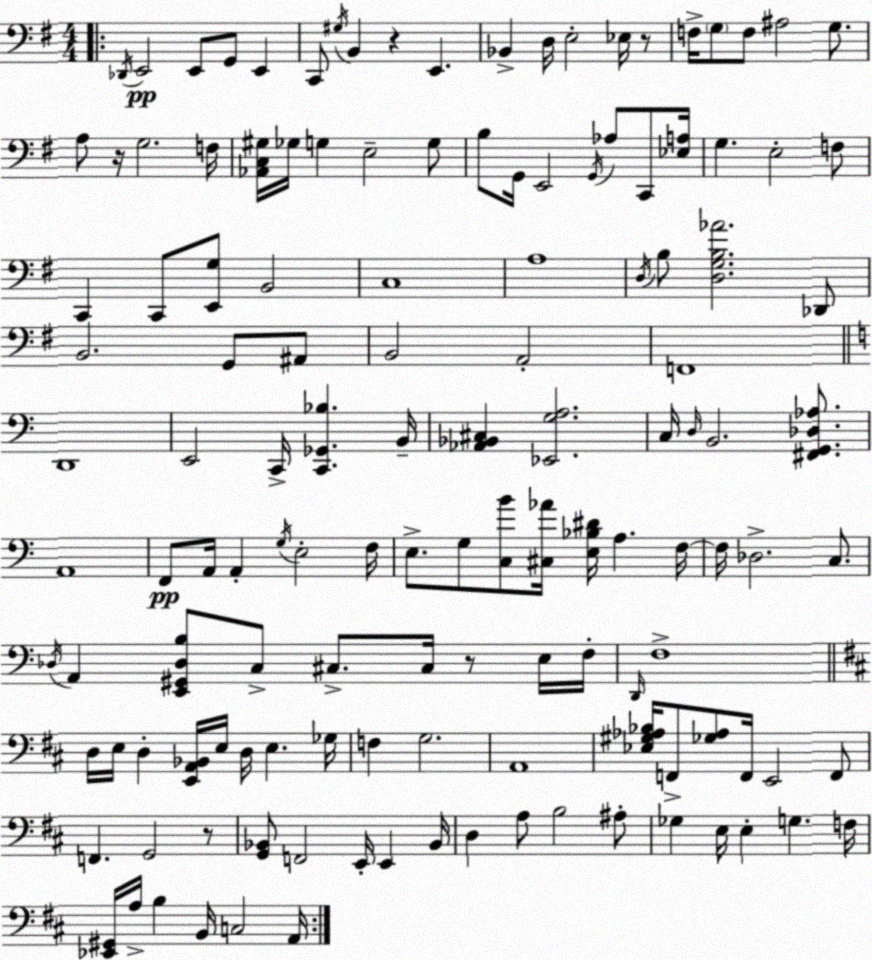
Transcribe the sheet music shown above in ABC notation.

X:1
T:
M:4/4
L:1/8
K:G clef=bass
|: {/_D,,/2} !pp!E,,4 E,, G,, E,,2 | C,, {/^G,/2} B,,2 z2 E,,3 | !accent!_B,,2 D,/2 .E,4 _E,/2 z | !accent!=F,/2 G, =F, ^A,4 G,3/2 |
A, z/2 G,6 =F,/2 | [_A,,C,^G,]/2 _G,/2 =G,2 !tenuto!E,4 =G, | B, G,,/2 E,,4 {/G,,/2} _A, C,, [_E,=A,]/2 | G,3 .E,4 =F, |
C,,2 C,, [E,,G,] B,,4 | C,8 | A,8 | {/D,/2} B, [D,G,B,_A]6 _D,, |
B,,6 G,, ^A,, | B,,4 .A,,4 | =F,,8 ||
K:Am clef=bass
D,,8 | E,,4 !accent!C,,/2 [C,,_G,,_B,]3 !tenuto!=B,,/2 | [_A,,_B,,^C,]2 [_E,,G,=A,]6 | C,/2 {D,/2} B,,6 [^F,,G,,_D,_A,]3/2 |
A,,8 | !pp!F,, A,,/2 .A,,2 {/G,/2} .E,4 F,/2 | !accent!E,3/2 G, [C,B] [^C,_A]/2 [E,_B,^D]/2 =A,3 F,/2- | F,/2 !accent!_D,6 C,3/2 |
{/_D,/2} A,,2 [E,,^G,,_D,B,] !accent!C, !accent!^C,3/2 ^C,/2 z E,/2 .F,/2 | {D,,/2} !accent!F,8 ||
K:D clef=bass
D,/2 E,/2 .D,2 [E,,A,,_B,,]/2 E,/2 D,/2 E,3 _G,/2 | =F,2 G,6 | A,,8 | [_E,^G,_A,_B,]/2 !accent!=F,, [_G,_A,] =F,,/2 =E,,4 =F,, |
=F,,3 G,,4 z | [G,,_B,,] =F,,4 .E,,/2 E,,2 _B,,/2 | D,2 A, B,4 .^A, | _G,2 E,/2 .E,2 =G,3 =F,/2 |
[_E,,^G,,]/2 !accent!A,/2 B,2 B,,/2 =C,4 A,,/2 :|